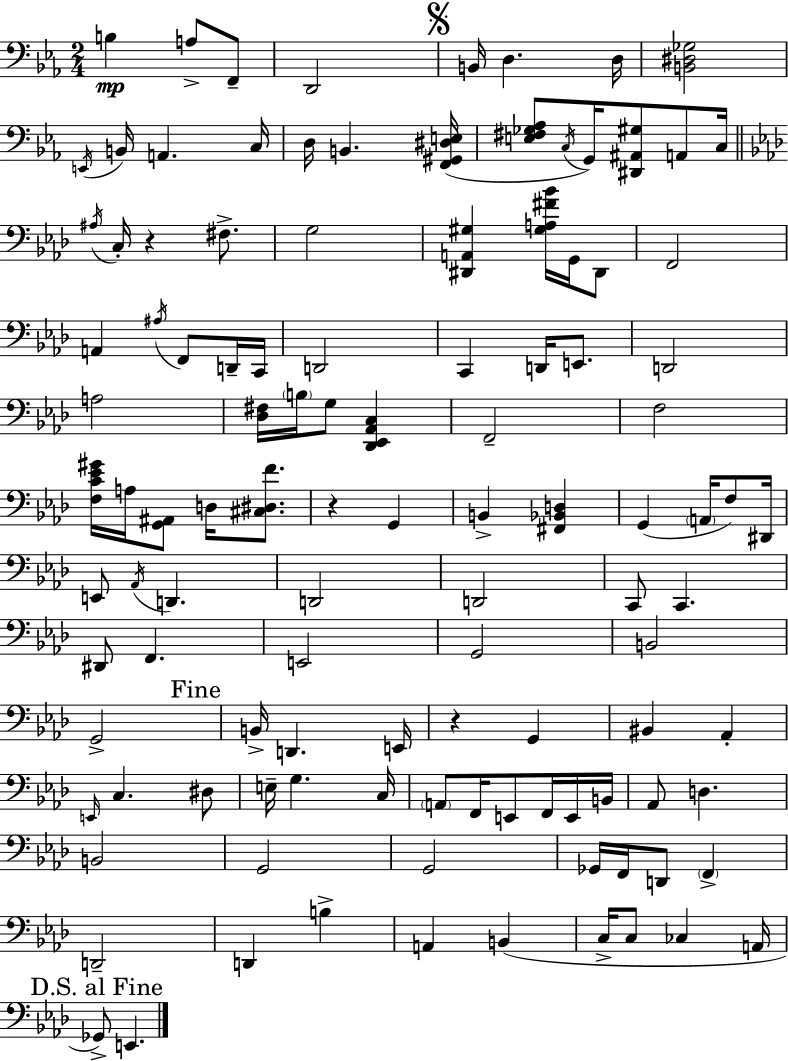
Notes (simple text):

B3/q A3/e F2/e D2/h B2/s D3/q. D3/s [B2,D#3,Gb3]/h {E2/s} B2/s A2/q. C3/s D3/s B2/q. [F2,G#2,D#3,E3]/s [E3,F#3,Gb3,Ab3]/e {C3/s} G2/s [D#2,A#2,G#3]/e A2/e C3/s {A#3/s} C3/s R/q F#3/e. G3/h [D#2,A2,G#3]/q [G#3,A3,F#4,Bb4]/s G2/s D#2/e F2/h A2/q {A#3/s} F2/e D2/s C2/s D2/h C2/q D2/s E2/e. D2/h A3/h [Db3,F#3]/s B3/s G3/e [Db2,Eb2,Ab2,C3]/q F2/h F3/h [F3,C4,Eb4,G#4]/s A3/s [G2,A#2]/e D3/s [C#3,D#3,F4]/e. R/q G2/q B2/q [F#2,Bb2,D3]/q G2/q A2/s F3/e D#2/s E2/e {Ab2/s} D2/q. D2/h D2/h C2/e C2/q. D#2/e F2/q. E2/h G2/h B2/h G2/h B2/s D2/q. E2/s R/q G2/q B#2/q Ab2/q {E2/s} C3/q. D#3/e E3/s G3/q. C3/s A2/e F2/s E2/e F2/s E2/s B2/s Ab2/e D3/q. B2/h G2/h G2/h Gb2/s F2/s D2/e F2/q D2/h D2/q B3/q A2/q B2/q C3/s C3/e Cb3/q A2/s Gb2/e E2/q.